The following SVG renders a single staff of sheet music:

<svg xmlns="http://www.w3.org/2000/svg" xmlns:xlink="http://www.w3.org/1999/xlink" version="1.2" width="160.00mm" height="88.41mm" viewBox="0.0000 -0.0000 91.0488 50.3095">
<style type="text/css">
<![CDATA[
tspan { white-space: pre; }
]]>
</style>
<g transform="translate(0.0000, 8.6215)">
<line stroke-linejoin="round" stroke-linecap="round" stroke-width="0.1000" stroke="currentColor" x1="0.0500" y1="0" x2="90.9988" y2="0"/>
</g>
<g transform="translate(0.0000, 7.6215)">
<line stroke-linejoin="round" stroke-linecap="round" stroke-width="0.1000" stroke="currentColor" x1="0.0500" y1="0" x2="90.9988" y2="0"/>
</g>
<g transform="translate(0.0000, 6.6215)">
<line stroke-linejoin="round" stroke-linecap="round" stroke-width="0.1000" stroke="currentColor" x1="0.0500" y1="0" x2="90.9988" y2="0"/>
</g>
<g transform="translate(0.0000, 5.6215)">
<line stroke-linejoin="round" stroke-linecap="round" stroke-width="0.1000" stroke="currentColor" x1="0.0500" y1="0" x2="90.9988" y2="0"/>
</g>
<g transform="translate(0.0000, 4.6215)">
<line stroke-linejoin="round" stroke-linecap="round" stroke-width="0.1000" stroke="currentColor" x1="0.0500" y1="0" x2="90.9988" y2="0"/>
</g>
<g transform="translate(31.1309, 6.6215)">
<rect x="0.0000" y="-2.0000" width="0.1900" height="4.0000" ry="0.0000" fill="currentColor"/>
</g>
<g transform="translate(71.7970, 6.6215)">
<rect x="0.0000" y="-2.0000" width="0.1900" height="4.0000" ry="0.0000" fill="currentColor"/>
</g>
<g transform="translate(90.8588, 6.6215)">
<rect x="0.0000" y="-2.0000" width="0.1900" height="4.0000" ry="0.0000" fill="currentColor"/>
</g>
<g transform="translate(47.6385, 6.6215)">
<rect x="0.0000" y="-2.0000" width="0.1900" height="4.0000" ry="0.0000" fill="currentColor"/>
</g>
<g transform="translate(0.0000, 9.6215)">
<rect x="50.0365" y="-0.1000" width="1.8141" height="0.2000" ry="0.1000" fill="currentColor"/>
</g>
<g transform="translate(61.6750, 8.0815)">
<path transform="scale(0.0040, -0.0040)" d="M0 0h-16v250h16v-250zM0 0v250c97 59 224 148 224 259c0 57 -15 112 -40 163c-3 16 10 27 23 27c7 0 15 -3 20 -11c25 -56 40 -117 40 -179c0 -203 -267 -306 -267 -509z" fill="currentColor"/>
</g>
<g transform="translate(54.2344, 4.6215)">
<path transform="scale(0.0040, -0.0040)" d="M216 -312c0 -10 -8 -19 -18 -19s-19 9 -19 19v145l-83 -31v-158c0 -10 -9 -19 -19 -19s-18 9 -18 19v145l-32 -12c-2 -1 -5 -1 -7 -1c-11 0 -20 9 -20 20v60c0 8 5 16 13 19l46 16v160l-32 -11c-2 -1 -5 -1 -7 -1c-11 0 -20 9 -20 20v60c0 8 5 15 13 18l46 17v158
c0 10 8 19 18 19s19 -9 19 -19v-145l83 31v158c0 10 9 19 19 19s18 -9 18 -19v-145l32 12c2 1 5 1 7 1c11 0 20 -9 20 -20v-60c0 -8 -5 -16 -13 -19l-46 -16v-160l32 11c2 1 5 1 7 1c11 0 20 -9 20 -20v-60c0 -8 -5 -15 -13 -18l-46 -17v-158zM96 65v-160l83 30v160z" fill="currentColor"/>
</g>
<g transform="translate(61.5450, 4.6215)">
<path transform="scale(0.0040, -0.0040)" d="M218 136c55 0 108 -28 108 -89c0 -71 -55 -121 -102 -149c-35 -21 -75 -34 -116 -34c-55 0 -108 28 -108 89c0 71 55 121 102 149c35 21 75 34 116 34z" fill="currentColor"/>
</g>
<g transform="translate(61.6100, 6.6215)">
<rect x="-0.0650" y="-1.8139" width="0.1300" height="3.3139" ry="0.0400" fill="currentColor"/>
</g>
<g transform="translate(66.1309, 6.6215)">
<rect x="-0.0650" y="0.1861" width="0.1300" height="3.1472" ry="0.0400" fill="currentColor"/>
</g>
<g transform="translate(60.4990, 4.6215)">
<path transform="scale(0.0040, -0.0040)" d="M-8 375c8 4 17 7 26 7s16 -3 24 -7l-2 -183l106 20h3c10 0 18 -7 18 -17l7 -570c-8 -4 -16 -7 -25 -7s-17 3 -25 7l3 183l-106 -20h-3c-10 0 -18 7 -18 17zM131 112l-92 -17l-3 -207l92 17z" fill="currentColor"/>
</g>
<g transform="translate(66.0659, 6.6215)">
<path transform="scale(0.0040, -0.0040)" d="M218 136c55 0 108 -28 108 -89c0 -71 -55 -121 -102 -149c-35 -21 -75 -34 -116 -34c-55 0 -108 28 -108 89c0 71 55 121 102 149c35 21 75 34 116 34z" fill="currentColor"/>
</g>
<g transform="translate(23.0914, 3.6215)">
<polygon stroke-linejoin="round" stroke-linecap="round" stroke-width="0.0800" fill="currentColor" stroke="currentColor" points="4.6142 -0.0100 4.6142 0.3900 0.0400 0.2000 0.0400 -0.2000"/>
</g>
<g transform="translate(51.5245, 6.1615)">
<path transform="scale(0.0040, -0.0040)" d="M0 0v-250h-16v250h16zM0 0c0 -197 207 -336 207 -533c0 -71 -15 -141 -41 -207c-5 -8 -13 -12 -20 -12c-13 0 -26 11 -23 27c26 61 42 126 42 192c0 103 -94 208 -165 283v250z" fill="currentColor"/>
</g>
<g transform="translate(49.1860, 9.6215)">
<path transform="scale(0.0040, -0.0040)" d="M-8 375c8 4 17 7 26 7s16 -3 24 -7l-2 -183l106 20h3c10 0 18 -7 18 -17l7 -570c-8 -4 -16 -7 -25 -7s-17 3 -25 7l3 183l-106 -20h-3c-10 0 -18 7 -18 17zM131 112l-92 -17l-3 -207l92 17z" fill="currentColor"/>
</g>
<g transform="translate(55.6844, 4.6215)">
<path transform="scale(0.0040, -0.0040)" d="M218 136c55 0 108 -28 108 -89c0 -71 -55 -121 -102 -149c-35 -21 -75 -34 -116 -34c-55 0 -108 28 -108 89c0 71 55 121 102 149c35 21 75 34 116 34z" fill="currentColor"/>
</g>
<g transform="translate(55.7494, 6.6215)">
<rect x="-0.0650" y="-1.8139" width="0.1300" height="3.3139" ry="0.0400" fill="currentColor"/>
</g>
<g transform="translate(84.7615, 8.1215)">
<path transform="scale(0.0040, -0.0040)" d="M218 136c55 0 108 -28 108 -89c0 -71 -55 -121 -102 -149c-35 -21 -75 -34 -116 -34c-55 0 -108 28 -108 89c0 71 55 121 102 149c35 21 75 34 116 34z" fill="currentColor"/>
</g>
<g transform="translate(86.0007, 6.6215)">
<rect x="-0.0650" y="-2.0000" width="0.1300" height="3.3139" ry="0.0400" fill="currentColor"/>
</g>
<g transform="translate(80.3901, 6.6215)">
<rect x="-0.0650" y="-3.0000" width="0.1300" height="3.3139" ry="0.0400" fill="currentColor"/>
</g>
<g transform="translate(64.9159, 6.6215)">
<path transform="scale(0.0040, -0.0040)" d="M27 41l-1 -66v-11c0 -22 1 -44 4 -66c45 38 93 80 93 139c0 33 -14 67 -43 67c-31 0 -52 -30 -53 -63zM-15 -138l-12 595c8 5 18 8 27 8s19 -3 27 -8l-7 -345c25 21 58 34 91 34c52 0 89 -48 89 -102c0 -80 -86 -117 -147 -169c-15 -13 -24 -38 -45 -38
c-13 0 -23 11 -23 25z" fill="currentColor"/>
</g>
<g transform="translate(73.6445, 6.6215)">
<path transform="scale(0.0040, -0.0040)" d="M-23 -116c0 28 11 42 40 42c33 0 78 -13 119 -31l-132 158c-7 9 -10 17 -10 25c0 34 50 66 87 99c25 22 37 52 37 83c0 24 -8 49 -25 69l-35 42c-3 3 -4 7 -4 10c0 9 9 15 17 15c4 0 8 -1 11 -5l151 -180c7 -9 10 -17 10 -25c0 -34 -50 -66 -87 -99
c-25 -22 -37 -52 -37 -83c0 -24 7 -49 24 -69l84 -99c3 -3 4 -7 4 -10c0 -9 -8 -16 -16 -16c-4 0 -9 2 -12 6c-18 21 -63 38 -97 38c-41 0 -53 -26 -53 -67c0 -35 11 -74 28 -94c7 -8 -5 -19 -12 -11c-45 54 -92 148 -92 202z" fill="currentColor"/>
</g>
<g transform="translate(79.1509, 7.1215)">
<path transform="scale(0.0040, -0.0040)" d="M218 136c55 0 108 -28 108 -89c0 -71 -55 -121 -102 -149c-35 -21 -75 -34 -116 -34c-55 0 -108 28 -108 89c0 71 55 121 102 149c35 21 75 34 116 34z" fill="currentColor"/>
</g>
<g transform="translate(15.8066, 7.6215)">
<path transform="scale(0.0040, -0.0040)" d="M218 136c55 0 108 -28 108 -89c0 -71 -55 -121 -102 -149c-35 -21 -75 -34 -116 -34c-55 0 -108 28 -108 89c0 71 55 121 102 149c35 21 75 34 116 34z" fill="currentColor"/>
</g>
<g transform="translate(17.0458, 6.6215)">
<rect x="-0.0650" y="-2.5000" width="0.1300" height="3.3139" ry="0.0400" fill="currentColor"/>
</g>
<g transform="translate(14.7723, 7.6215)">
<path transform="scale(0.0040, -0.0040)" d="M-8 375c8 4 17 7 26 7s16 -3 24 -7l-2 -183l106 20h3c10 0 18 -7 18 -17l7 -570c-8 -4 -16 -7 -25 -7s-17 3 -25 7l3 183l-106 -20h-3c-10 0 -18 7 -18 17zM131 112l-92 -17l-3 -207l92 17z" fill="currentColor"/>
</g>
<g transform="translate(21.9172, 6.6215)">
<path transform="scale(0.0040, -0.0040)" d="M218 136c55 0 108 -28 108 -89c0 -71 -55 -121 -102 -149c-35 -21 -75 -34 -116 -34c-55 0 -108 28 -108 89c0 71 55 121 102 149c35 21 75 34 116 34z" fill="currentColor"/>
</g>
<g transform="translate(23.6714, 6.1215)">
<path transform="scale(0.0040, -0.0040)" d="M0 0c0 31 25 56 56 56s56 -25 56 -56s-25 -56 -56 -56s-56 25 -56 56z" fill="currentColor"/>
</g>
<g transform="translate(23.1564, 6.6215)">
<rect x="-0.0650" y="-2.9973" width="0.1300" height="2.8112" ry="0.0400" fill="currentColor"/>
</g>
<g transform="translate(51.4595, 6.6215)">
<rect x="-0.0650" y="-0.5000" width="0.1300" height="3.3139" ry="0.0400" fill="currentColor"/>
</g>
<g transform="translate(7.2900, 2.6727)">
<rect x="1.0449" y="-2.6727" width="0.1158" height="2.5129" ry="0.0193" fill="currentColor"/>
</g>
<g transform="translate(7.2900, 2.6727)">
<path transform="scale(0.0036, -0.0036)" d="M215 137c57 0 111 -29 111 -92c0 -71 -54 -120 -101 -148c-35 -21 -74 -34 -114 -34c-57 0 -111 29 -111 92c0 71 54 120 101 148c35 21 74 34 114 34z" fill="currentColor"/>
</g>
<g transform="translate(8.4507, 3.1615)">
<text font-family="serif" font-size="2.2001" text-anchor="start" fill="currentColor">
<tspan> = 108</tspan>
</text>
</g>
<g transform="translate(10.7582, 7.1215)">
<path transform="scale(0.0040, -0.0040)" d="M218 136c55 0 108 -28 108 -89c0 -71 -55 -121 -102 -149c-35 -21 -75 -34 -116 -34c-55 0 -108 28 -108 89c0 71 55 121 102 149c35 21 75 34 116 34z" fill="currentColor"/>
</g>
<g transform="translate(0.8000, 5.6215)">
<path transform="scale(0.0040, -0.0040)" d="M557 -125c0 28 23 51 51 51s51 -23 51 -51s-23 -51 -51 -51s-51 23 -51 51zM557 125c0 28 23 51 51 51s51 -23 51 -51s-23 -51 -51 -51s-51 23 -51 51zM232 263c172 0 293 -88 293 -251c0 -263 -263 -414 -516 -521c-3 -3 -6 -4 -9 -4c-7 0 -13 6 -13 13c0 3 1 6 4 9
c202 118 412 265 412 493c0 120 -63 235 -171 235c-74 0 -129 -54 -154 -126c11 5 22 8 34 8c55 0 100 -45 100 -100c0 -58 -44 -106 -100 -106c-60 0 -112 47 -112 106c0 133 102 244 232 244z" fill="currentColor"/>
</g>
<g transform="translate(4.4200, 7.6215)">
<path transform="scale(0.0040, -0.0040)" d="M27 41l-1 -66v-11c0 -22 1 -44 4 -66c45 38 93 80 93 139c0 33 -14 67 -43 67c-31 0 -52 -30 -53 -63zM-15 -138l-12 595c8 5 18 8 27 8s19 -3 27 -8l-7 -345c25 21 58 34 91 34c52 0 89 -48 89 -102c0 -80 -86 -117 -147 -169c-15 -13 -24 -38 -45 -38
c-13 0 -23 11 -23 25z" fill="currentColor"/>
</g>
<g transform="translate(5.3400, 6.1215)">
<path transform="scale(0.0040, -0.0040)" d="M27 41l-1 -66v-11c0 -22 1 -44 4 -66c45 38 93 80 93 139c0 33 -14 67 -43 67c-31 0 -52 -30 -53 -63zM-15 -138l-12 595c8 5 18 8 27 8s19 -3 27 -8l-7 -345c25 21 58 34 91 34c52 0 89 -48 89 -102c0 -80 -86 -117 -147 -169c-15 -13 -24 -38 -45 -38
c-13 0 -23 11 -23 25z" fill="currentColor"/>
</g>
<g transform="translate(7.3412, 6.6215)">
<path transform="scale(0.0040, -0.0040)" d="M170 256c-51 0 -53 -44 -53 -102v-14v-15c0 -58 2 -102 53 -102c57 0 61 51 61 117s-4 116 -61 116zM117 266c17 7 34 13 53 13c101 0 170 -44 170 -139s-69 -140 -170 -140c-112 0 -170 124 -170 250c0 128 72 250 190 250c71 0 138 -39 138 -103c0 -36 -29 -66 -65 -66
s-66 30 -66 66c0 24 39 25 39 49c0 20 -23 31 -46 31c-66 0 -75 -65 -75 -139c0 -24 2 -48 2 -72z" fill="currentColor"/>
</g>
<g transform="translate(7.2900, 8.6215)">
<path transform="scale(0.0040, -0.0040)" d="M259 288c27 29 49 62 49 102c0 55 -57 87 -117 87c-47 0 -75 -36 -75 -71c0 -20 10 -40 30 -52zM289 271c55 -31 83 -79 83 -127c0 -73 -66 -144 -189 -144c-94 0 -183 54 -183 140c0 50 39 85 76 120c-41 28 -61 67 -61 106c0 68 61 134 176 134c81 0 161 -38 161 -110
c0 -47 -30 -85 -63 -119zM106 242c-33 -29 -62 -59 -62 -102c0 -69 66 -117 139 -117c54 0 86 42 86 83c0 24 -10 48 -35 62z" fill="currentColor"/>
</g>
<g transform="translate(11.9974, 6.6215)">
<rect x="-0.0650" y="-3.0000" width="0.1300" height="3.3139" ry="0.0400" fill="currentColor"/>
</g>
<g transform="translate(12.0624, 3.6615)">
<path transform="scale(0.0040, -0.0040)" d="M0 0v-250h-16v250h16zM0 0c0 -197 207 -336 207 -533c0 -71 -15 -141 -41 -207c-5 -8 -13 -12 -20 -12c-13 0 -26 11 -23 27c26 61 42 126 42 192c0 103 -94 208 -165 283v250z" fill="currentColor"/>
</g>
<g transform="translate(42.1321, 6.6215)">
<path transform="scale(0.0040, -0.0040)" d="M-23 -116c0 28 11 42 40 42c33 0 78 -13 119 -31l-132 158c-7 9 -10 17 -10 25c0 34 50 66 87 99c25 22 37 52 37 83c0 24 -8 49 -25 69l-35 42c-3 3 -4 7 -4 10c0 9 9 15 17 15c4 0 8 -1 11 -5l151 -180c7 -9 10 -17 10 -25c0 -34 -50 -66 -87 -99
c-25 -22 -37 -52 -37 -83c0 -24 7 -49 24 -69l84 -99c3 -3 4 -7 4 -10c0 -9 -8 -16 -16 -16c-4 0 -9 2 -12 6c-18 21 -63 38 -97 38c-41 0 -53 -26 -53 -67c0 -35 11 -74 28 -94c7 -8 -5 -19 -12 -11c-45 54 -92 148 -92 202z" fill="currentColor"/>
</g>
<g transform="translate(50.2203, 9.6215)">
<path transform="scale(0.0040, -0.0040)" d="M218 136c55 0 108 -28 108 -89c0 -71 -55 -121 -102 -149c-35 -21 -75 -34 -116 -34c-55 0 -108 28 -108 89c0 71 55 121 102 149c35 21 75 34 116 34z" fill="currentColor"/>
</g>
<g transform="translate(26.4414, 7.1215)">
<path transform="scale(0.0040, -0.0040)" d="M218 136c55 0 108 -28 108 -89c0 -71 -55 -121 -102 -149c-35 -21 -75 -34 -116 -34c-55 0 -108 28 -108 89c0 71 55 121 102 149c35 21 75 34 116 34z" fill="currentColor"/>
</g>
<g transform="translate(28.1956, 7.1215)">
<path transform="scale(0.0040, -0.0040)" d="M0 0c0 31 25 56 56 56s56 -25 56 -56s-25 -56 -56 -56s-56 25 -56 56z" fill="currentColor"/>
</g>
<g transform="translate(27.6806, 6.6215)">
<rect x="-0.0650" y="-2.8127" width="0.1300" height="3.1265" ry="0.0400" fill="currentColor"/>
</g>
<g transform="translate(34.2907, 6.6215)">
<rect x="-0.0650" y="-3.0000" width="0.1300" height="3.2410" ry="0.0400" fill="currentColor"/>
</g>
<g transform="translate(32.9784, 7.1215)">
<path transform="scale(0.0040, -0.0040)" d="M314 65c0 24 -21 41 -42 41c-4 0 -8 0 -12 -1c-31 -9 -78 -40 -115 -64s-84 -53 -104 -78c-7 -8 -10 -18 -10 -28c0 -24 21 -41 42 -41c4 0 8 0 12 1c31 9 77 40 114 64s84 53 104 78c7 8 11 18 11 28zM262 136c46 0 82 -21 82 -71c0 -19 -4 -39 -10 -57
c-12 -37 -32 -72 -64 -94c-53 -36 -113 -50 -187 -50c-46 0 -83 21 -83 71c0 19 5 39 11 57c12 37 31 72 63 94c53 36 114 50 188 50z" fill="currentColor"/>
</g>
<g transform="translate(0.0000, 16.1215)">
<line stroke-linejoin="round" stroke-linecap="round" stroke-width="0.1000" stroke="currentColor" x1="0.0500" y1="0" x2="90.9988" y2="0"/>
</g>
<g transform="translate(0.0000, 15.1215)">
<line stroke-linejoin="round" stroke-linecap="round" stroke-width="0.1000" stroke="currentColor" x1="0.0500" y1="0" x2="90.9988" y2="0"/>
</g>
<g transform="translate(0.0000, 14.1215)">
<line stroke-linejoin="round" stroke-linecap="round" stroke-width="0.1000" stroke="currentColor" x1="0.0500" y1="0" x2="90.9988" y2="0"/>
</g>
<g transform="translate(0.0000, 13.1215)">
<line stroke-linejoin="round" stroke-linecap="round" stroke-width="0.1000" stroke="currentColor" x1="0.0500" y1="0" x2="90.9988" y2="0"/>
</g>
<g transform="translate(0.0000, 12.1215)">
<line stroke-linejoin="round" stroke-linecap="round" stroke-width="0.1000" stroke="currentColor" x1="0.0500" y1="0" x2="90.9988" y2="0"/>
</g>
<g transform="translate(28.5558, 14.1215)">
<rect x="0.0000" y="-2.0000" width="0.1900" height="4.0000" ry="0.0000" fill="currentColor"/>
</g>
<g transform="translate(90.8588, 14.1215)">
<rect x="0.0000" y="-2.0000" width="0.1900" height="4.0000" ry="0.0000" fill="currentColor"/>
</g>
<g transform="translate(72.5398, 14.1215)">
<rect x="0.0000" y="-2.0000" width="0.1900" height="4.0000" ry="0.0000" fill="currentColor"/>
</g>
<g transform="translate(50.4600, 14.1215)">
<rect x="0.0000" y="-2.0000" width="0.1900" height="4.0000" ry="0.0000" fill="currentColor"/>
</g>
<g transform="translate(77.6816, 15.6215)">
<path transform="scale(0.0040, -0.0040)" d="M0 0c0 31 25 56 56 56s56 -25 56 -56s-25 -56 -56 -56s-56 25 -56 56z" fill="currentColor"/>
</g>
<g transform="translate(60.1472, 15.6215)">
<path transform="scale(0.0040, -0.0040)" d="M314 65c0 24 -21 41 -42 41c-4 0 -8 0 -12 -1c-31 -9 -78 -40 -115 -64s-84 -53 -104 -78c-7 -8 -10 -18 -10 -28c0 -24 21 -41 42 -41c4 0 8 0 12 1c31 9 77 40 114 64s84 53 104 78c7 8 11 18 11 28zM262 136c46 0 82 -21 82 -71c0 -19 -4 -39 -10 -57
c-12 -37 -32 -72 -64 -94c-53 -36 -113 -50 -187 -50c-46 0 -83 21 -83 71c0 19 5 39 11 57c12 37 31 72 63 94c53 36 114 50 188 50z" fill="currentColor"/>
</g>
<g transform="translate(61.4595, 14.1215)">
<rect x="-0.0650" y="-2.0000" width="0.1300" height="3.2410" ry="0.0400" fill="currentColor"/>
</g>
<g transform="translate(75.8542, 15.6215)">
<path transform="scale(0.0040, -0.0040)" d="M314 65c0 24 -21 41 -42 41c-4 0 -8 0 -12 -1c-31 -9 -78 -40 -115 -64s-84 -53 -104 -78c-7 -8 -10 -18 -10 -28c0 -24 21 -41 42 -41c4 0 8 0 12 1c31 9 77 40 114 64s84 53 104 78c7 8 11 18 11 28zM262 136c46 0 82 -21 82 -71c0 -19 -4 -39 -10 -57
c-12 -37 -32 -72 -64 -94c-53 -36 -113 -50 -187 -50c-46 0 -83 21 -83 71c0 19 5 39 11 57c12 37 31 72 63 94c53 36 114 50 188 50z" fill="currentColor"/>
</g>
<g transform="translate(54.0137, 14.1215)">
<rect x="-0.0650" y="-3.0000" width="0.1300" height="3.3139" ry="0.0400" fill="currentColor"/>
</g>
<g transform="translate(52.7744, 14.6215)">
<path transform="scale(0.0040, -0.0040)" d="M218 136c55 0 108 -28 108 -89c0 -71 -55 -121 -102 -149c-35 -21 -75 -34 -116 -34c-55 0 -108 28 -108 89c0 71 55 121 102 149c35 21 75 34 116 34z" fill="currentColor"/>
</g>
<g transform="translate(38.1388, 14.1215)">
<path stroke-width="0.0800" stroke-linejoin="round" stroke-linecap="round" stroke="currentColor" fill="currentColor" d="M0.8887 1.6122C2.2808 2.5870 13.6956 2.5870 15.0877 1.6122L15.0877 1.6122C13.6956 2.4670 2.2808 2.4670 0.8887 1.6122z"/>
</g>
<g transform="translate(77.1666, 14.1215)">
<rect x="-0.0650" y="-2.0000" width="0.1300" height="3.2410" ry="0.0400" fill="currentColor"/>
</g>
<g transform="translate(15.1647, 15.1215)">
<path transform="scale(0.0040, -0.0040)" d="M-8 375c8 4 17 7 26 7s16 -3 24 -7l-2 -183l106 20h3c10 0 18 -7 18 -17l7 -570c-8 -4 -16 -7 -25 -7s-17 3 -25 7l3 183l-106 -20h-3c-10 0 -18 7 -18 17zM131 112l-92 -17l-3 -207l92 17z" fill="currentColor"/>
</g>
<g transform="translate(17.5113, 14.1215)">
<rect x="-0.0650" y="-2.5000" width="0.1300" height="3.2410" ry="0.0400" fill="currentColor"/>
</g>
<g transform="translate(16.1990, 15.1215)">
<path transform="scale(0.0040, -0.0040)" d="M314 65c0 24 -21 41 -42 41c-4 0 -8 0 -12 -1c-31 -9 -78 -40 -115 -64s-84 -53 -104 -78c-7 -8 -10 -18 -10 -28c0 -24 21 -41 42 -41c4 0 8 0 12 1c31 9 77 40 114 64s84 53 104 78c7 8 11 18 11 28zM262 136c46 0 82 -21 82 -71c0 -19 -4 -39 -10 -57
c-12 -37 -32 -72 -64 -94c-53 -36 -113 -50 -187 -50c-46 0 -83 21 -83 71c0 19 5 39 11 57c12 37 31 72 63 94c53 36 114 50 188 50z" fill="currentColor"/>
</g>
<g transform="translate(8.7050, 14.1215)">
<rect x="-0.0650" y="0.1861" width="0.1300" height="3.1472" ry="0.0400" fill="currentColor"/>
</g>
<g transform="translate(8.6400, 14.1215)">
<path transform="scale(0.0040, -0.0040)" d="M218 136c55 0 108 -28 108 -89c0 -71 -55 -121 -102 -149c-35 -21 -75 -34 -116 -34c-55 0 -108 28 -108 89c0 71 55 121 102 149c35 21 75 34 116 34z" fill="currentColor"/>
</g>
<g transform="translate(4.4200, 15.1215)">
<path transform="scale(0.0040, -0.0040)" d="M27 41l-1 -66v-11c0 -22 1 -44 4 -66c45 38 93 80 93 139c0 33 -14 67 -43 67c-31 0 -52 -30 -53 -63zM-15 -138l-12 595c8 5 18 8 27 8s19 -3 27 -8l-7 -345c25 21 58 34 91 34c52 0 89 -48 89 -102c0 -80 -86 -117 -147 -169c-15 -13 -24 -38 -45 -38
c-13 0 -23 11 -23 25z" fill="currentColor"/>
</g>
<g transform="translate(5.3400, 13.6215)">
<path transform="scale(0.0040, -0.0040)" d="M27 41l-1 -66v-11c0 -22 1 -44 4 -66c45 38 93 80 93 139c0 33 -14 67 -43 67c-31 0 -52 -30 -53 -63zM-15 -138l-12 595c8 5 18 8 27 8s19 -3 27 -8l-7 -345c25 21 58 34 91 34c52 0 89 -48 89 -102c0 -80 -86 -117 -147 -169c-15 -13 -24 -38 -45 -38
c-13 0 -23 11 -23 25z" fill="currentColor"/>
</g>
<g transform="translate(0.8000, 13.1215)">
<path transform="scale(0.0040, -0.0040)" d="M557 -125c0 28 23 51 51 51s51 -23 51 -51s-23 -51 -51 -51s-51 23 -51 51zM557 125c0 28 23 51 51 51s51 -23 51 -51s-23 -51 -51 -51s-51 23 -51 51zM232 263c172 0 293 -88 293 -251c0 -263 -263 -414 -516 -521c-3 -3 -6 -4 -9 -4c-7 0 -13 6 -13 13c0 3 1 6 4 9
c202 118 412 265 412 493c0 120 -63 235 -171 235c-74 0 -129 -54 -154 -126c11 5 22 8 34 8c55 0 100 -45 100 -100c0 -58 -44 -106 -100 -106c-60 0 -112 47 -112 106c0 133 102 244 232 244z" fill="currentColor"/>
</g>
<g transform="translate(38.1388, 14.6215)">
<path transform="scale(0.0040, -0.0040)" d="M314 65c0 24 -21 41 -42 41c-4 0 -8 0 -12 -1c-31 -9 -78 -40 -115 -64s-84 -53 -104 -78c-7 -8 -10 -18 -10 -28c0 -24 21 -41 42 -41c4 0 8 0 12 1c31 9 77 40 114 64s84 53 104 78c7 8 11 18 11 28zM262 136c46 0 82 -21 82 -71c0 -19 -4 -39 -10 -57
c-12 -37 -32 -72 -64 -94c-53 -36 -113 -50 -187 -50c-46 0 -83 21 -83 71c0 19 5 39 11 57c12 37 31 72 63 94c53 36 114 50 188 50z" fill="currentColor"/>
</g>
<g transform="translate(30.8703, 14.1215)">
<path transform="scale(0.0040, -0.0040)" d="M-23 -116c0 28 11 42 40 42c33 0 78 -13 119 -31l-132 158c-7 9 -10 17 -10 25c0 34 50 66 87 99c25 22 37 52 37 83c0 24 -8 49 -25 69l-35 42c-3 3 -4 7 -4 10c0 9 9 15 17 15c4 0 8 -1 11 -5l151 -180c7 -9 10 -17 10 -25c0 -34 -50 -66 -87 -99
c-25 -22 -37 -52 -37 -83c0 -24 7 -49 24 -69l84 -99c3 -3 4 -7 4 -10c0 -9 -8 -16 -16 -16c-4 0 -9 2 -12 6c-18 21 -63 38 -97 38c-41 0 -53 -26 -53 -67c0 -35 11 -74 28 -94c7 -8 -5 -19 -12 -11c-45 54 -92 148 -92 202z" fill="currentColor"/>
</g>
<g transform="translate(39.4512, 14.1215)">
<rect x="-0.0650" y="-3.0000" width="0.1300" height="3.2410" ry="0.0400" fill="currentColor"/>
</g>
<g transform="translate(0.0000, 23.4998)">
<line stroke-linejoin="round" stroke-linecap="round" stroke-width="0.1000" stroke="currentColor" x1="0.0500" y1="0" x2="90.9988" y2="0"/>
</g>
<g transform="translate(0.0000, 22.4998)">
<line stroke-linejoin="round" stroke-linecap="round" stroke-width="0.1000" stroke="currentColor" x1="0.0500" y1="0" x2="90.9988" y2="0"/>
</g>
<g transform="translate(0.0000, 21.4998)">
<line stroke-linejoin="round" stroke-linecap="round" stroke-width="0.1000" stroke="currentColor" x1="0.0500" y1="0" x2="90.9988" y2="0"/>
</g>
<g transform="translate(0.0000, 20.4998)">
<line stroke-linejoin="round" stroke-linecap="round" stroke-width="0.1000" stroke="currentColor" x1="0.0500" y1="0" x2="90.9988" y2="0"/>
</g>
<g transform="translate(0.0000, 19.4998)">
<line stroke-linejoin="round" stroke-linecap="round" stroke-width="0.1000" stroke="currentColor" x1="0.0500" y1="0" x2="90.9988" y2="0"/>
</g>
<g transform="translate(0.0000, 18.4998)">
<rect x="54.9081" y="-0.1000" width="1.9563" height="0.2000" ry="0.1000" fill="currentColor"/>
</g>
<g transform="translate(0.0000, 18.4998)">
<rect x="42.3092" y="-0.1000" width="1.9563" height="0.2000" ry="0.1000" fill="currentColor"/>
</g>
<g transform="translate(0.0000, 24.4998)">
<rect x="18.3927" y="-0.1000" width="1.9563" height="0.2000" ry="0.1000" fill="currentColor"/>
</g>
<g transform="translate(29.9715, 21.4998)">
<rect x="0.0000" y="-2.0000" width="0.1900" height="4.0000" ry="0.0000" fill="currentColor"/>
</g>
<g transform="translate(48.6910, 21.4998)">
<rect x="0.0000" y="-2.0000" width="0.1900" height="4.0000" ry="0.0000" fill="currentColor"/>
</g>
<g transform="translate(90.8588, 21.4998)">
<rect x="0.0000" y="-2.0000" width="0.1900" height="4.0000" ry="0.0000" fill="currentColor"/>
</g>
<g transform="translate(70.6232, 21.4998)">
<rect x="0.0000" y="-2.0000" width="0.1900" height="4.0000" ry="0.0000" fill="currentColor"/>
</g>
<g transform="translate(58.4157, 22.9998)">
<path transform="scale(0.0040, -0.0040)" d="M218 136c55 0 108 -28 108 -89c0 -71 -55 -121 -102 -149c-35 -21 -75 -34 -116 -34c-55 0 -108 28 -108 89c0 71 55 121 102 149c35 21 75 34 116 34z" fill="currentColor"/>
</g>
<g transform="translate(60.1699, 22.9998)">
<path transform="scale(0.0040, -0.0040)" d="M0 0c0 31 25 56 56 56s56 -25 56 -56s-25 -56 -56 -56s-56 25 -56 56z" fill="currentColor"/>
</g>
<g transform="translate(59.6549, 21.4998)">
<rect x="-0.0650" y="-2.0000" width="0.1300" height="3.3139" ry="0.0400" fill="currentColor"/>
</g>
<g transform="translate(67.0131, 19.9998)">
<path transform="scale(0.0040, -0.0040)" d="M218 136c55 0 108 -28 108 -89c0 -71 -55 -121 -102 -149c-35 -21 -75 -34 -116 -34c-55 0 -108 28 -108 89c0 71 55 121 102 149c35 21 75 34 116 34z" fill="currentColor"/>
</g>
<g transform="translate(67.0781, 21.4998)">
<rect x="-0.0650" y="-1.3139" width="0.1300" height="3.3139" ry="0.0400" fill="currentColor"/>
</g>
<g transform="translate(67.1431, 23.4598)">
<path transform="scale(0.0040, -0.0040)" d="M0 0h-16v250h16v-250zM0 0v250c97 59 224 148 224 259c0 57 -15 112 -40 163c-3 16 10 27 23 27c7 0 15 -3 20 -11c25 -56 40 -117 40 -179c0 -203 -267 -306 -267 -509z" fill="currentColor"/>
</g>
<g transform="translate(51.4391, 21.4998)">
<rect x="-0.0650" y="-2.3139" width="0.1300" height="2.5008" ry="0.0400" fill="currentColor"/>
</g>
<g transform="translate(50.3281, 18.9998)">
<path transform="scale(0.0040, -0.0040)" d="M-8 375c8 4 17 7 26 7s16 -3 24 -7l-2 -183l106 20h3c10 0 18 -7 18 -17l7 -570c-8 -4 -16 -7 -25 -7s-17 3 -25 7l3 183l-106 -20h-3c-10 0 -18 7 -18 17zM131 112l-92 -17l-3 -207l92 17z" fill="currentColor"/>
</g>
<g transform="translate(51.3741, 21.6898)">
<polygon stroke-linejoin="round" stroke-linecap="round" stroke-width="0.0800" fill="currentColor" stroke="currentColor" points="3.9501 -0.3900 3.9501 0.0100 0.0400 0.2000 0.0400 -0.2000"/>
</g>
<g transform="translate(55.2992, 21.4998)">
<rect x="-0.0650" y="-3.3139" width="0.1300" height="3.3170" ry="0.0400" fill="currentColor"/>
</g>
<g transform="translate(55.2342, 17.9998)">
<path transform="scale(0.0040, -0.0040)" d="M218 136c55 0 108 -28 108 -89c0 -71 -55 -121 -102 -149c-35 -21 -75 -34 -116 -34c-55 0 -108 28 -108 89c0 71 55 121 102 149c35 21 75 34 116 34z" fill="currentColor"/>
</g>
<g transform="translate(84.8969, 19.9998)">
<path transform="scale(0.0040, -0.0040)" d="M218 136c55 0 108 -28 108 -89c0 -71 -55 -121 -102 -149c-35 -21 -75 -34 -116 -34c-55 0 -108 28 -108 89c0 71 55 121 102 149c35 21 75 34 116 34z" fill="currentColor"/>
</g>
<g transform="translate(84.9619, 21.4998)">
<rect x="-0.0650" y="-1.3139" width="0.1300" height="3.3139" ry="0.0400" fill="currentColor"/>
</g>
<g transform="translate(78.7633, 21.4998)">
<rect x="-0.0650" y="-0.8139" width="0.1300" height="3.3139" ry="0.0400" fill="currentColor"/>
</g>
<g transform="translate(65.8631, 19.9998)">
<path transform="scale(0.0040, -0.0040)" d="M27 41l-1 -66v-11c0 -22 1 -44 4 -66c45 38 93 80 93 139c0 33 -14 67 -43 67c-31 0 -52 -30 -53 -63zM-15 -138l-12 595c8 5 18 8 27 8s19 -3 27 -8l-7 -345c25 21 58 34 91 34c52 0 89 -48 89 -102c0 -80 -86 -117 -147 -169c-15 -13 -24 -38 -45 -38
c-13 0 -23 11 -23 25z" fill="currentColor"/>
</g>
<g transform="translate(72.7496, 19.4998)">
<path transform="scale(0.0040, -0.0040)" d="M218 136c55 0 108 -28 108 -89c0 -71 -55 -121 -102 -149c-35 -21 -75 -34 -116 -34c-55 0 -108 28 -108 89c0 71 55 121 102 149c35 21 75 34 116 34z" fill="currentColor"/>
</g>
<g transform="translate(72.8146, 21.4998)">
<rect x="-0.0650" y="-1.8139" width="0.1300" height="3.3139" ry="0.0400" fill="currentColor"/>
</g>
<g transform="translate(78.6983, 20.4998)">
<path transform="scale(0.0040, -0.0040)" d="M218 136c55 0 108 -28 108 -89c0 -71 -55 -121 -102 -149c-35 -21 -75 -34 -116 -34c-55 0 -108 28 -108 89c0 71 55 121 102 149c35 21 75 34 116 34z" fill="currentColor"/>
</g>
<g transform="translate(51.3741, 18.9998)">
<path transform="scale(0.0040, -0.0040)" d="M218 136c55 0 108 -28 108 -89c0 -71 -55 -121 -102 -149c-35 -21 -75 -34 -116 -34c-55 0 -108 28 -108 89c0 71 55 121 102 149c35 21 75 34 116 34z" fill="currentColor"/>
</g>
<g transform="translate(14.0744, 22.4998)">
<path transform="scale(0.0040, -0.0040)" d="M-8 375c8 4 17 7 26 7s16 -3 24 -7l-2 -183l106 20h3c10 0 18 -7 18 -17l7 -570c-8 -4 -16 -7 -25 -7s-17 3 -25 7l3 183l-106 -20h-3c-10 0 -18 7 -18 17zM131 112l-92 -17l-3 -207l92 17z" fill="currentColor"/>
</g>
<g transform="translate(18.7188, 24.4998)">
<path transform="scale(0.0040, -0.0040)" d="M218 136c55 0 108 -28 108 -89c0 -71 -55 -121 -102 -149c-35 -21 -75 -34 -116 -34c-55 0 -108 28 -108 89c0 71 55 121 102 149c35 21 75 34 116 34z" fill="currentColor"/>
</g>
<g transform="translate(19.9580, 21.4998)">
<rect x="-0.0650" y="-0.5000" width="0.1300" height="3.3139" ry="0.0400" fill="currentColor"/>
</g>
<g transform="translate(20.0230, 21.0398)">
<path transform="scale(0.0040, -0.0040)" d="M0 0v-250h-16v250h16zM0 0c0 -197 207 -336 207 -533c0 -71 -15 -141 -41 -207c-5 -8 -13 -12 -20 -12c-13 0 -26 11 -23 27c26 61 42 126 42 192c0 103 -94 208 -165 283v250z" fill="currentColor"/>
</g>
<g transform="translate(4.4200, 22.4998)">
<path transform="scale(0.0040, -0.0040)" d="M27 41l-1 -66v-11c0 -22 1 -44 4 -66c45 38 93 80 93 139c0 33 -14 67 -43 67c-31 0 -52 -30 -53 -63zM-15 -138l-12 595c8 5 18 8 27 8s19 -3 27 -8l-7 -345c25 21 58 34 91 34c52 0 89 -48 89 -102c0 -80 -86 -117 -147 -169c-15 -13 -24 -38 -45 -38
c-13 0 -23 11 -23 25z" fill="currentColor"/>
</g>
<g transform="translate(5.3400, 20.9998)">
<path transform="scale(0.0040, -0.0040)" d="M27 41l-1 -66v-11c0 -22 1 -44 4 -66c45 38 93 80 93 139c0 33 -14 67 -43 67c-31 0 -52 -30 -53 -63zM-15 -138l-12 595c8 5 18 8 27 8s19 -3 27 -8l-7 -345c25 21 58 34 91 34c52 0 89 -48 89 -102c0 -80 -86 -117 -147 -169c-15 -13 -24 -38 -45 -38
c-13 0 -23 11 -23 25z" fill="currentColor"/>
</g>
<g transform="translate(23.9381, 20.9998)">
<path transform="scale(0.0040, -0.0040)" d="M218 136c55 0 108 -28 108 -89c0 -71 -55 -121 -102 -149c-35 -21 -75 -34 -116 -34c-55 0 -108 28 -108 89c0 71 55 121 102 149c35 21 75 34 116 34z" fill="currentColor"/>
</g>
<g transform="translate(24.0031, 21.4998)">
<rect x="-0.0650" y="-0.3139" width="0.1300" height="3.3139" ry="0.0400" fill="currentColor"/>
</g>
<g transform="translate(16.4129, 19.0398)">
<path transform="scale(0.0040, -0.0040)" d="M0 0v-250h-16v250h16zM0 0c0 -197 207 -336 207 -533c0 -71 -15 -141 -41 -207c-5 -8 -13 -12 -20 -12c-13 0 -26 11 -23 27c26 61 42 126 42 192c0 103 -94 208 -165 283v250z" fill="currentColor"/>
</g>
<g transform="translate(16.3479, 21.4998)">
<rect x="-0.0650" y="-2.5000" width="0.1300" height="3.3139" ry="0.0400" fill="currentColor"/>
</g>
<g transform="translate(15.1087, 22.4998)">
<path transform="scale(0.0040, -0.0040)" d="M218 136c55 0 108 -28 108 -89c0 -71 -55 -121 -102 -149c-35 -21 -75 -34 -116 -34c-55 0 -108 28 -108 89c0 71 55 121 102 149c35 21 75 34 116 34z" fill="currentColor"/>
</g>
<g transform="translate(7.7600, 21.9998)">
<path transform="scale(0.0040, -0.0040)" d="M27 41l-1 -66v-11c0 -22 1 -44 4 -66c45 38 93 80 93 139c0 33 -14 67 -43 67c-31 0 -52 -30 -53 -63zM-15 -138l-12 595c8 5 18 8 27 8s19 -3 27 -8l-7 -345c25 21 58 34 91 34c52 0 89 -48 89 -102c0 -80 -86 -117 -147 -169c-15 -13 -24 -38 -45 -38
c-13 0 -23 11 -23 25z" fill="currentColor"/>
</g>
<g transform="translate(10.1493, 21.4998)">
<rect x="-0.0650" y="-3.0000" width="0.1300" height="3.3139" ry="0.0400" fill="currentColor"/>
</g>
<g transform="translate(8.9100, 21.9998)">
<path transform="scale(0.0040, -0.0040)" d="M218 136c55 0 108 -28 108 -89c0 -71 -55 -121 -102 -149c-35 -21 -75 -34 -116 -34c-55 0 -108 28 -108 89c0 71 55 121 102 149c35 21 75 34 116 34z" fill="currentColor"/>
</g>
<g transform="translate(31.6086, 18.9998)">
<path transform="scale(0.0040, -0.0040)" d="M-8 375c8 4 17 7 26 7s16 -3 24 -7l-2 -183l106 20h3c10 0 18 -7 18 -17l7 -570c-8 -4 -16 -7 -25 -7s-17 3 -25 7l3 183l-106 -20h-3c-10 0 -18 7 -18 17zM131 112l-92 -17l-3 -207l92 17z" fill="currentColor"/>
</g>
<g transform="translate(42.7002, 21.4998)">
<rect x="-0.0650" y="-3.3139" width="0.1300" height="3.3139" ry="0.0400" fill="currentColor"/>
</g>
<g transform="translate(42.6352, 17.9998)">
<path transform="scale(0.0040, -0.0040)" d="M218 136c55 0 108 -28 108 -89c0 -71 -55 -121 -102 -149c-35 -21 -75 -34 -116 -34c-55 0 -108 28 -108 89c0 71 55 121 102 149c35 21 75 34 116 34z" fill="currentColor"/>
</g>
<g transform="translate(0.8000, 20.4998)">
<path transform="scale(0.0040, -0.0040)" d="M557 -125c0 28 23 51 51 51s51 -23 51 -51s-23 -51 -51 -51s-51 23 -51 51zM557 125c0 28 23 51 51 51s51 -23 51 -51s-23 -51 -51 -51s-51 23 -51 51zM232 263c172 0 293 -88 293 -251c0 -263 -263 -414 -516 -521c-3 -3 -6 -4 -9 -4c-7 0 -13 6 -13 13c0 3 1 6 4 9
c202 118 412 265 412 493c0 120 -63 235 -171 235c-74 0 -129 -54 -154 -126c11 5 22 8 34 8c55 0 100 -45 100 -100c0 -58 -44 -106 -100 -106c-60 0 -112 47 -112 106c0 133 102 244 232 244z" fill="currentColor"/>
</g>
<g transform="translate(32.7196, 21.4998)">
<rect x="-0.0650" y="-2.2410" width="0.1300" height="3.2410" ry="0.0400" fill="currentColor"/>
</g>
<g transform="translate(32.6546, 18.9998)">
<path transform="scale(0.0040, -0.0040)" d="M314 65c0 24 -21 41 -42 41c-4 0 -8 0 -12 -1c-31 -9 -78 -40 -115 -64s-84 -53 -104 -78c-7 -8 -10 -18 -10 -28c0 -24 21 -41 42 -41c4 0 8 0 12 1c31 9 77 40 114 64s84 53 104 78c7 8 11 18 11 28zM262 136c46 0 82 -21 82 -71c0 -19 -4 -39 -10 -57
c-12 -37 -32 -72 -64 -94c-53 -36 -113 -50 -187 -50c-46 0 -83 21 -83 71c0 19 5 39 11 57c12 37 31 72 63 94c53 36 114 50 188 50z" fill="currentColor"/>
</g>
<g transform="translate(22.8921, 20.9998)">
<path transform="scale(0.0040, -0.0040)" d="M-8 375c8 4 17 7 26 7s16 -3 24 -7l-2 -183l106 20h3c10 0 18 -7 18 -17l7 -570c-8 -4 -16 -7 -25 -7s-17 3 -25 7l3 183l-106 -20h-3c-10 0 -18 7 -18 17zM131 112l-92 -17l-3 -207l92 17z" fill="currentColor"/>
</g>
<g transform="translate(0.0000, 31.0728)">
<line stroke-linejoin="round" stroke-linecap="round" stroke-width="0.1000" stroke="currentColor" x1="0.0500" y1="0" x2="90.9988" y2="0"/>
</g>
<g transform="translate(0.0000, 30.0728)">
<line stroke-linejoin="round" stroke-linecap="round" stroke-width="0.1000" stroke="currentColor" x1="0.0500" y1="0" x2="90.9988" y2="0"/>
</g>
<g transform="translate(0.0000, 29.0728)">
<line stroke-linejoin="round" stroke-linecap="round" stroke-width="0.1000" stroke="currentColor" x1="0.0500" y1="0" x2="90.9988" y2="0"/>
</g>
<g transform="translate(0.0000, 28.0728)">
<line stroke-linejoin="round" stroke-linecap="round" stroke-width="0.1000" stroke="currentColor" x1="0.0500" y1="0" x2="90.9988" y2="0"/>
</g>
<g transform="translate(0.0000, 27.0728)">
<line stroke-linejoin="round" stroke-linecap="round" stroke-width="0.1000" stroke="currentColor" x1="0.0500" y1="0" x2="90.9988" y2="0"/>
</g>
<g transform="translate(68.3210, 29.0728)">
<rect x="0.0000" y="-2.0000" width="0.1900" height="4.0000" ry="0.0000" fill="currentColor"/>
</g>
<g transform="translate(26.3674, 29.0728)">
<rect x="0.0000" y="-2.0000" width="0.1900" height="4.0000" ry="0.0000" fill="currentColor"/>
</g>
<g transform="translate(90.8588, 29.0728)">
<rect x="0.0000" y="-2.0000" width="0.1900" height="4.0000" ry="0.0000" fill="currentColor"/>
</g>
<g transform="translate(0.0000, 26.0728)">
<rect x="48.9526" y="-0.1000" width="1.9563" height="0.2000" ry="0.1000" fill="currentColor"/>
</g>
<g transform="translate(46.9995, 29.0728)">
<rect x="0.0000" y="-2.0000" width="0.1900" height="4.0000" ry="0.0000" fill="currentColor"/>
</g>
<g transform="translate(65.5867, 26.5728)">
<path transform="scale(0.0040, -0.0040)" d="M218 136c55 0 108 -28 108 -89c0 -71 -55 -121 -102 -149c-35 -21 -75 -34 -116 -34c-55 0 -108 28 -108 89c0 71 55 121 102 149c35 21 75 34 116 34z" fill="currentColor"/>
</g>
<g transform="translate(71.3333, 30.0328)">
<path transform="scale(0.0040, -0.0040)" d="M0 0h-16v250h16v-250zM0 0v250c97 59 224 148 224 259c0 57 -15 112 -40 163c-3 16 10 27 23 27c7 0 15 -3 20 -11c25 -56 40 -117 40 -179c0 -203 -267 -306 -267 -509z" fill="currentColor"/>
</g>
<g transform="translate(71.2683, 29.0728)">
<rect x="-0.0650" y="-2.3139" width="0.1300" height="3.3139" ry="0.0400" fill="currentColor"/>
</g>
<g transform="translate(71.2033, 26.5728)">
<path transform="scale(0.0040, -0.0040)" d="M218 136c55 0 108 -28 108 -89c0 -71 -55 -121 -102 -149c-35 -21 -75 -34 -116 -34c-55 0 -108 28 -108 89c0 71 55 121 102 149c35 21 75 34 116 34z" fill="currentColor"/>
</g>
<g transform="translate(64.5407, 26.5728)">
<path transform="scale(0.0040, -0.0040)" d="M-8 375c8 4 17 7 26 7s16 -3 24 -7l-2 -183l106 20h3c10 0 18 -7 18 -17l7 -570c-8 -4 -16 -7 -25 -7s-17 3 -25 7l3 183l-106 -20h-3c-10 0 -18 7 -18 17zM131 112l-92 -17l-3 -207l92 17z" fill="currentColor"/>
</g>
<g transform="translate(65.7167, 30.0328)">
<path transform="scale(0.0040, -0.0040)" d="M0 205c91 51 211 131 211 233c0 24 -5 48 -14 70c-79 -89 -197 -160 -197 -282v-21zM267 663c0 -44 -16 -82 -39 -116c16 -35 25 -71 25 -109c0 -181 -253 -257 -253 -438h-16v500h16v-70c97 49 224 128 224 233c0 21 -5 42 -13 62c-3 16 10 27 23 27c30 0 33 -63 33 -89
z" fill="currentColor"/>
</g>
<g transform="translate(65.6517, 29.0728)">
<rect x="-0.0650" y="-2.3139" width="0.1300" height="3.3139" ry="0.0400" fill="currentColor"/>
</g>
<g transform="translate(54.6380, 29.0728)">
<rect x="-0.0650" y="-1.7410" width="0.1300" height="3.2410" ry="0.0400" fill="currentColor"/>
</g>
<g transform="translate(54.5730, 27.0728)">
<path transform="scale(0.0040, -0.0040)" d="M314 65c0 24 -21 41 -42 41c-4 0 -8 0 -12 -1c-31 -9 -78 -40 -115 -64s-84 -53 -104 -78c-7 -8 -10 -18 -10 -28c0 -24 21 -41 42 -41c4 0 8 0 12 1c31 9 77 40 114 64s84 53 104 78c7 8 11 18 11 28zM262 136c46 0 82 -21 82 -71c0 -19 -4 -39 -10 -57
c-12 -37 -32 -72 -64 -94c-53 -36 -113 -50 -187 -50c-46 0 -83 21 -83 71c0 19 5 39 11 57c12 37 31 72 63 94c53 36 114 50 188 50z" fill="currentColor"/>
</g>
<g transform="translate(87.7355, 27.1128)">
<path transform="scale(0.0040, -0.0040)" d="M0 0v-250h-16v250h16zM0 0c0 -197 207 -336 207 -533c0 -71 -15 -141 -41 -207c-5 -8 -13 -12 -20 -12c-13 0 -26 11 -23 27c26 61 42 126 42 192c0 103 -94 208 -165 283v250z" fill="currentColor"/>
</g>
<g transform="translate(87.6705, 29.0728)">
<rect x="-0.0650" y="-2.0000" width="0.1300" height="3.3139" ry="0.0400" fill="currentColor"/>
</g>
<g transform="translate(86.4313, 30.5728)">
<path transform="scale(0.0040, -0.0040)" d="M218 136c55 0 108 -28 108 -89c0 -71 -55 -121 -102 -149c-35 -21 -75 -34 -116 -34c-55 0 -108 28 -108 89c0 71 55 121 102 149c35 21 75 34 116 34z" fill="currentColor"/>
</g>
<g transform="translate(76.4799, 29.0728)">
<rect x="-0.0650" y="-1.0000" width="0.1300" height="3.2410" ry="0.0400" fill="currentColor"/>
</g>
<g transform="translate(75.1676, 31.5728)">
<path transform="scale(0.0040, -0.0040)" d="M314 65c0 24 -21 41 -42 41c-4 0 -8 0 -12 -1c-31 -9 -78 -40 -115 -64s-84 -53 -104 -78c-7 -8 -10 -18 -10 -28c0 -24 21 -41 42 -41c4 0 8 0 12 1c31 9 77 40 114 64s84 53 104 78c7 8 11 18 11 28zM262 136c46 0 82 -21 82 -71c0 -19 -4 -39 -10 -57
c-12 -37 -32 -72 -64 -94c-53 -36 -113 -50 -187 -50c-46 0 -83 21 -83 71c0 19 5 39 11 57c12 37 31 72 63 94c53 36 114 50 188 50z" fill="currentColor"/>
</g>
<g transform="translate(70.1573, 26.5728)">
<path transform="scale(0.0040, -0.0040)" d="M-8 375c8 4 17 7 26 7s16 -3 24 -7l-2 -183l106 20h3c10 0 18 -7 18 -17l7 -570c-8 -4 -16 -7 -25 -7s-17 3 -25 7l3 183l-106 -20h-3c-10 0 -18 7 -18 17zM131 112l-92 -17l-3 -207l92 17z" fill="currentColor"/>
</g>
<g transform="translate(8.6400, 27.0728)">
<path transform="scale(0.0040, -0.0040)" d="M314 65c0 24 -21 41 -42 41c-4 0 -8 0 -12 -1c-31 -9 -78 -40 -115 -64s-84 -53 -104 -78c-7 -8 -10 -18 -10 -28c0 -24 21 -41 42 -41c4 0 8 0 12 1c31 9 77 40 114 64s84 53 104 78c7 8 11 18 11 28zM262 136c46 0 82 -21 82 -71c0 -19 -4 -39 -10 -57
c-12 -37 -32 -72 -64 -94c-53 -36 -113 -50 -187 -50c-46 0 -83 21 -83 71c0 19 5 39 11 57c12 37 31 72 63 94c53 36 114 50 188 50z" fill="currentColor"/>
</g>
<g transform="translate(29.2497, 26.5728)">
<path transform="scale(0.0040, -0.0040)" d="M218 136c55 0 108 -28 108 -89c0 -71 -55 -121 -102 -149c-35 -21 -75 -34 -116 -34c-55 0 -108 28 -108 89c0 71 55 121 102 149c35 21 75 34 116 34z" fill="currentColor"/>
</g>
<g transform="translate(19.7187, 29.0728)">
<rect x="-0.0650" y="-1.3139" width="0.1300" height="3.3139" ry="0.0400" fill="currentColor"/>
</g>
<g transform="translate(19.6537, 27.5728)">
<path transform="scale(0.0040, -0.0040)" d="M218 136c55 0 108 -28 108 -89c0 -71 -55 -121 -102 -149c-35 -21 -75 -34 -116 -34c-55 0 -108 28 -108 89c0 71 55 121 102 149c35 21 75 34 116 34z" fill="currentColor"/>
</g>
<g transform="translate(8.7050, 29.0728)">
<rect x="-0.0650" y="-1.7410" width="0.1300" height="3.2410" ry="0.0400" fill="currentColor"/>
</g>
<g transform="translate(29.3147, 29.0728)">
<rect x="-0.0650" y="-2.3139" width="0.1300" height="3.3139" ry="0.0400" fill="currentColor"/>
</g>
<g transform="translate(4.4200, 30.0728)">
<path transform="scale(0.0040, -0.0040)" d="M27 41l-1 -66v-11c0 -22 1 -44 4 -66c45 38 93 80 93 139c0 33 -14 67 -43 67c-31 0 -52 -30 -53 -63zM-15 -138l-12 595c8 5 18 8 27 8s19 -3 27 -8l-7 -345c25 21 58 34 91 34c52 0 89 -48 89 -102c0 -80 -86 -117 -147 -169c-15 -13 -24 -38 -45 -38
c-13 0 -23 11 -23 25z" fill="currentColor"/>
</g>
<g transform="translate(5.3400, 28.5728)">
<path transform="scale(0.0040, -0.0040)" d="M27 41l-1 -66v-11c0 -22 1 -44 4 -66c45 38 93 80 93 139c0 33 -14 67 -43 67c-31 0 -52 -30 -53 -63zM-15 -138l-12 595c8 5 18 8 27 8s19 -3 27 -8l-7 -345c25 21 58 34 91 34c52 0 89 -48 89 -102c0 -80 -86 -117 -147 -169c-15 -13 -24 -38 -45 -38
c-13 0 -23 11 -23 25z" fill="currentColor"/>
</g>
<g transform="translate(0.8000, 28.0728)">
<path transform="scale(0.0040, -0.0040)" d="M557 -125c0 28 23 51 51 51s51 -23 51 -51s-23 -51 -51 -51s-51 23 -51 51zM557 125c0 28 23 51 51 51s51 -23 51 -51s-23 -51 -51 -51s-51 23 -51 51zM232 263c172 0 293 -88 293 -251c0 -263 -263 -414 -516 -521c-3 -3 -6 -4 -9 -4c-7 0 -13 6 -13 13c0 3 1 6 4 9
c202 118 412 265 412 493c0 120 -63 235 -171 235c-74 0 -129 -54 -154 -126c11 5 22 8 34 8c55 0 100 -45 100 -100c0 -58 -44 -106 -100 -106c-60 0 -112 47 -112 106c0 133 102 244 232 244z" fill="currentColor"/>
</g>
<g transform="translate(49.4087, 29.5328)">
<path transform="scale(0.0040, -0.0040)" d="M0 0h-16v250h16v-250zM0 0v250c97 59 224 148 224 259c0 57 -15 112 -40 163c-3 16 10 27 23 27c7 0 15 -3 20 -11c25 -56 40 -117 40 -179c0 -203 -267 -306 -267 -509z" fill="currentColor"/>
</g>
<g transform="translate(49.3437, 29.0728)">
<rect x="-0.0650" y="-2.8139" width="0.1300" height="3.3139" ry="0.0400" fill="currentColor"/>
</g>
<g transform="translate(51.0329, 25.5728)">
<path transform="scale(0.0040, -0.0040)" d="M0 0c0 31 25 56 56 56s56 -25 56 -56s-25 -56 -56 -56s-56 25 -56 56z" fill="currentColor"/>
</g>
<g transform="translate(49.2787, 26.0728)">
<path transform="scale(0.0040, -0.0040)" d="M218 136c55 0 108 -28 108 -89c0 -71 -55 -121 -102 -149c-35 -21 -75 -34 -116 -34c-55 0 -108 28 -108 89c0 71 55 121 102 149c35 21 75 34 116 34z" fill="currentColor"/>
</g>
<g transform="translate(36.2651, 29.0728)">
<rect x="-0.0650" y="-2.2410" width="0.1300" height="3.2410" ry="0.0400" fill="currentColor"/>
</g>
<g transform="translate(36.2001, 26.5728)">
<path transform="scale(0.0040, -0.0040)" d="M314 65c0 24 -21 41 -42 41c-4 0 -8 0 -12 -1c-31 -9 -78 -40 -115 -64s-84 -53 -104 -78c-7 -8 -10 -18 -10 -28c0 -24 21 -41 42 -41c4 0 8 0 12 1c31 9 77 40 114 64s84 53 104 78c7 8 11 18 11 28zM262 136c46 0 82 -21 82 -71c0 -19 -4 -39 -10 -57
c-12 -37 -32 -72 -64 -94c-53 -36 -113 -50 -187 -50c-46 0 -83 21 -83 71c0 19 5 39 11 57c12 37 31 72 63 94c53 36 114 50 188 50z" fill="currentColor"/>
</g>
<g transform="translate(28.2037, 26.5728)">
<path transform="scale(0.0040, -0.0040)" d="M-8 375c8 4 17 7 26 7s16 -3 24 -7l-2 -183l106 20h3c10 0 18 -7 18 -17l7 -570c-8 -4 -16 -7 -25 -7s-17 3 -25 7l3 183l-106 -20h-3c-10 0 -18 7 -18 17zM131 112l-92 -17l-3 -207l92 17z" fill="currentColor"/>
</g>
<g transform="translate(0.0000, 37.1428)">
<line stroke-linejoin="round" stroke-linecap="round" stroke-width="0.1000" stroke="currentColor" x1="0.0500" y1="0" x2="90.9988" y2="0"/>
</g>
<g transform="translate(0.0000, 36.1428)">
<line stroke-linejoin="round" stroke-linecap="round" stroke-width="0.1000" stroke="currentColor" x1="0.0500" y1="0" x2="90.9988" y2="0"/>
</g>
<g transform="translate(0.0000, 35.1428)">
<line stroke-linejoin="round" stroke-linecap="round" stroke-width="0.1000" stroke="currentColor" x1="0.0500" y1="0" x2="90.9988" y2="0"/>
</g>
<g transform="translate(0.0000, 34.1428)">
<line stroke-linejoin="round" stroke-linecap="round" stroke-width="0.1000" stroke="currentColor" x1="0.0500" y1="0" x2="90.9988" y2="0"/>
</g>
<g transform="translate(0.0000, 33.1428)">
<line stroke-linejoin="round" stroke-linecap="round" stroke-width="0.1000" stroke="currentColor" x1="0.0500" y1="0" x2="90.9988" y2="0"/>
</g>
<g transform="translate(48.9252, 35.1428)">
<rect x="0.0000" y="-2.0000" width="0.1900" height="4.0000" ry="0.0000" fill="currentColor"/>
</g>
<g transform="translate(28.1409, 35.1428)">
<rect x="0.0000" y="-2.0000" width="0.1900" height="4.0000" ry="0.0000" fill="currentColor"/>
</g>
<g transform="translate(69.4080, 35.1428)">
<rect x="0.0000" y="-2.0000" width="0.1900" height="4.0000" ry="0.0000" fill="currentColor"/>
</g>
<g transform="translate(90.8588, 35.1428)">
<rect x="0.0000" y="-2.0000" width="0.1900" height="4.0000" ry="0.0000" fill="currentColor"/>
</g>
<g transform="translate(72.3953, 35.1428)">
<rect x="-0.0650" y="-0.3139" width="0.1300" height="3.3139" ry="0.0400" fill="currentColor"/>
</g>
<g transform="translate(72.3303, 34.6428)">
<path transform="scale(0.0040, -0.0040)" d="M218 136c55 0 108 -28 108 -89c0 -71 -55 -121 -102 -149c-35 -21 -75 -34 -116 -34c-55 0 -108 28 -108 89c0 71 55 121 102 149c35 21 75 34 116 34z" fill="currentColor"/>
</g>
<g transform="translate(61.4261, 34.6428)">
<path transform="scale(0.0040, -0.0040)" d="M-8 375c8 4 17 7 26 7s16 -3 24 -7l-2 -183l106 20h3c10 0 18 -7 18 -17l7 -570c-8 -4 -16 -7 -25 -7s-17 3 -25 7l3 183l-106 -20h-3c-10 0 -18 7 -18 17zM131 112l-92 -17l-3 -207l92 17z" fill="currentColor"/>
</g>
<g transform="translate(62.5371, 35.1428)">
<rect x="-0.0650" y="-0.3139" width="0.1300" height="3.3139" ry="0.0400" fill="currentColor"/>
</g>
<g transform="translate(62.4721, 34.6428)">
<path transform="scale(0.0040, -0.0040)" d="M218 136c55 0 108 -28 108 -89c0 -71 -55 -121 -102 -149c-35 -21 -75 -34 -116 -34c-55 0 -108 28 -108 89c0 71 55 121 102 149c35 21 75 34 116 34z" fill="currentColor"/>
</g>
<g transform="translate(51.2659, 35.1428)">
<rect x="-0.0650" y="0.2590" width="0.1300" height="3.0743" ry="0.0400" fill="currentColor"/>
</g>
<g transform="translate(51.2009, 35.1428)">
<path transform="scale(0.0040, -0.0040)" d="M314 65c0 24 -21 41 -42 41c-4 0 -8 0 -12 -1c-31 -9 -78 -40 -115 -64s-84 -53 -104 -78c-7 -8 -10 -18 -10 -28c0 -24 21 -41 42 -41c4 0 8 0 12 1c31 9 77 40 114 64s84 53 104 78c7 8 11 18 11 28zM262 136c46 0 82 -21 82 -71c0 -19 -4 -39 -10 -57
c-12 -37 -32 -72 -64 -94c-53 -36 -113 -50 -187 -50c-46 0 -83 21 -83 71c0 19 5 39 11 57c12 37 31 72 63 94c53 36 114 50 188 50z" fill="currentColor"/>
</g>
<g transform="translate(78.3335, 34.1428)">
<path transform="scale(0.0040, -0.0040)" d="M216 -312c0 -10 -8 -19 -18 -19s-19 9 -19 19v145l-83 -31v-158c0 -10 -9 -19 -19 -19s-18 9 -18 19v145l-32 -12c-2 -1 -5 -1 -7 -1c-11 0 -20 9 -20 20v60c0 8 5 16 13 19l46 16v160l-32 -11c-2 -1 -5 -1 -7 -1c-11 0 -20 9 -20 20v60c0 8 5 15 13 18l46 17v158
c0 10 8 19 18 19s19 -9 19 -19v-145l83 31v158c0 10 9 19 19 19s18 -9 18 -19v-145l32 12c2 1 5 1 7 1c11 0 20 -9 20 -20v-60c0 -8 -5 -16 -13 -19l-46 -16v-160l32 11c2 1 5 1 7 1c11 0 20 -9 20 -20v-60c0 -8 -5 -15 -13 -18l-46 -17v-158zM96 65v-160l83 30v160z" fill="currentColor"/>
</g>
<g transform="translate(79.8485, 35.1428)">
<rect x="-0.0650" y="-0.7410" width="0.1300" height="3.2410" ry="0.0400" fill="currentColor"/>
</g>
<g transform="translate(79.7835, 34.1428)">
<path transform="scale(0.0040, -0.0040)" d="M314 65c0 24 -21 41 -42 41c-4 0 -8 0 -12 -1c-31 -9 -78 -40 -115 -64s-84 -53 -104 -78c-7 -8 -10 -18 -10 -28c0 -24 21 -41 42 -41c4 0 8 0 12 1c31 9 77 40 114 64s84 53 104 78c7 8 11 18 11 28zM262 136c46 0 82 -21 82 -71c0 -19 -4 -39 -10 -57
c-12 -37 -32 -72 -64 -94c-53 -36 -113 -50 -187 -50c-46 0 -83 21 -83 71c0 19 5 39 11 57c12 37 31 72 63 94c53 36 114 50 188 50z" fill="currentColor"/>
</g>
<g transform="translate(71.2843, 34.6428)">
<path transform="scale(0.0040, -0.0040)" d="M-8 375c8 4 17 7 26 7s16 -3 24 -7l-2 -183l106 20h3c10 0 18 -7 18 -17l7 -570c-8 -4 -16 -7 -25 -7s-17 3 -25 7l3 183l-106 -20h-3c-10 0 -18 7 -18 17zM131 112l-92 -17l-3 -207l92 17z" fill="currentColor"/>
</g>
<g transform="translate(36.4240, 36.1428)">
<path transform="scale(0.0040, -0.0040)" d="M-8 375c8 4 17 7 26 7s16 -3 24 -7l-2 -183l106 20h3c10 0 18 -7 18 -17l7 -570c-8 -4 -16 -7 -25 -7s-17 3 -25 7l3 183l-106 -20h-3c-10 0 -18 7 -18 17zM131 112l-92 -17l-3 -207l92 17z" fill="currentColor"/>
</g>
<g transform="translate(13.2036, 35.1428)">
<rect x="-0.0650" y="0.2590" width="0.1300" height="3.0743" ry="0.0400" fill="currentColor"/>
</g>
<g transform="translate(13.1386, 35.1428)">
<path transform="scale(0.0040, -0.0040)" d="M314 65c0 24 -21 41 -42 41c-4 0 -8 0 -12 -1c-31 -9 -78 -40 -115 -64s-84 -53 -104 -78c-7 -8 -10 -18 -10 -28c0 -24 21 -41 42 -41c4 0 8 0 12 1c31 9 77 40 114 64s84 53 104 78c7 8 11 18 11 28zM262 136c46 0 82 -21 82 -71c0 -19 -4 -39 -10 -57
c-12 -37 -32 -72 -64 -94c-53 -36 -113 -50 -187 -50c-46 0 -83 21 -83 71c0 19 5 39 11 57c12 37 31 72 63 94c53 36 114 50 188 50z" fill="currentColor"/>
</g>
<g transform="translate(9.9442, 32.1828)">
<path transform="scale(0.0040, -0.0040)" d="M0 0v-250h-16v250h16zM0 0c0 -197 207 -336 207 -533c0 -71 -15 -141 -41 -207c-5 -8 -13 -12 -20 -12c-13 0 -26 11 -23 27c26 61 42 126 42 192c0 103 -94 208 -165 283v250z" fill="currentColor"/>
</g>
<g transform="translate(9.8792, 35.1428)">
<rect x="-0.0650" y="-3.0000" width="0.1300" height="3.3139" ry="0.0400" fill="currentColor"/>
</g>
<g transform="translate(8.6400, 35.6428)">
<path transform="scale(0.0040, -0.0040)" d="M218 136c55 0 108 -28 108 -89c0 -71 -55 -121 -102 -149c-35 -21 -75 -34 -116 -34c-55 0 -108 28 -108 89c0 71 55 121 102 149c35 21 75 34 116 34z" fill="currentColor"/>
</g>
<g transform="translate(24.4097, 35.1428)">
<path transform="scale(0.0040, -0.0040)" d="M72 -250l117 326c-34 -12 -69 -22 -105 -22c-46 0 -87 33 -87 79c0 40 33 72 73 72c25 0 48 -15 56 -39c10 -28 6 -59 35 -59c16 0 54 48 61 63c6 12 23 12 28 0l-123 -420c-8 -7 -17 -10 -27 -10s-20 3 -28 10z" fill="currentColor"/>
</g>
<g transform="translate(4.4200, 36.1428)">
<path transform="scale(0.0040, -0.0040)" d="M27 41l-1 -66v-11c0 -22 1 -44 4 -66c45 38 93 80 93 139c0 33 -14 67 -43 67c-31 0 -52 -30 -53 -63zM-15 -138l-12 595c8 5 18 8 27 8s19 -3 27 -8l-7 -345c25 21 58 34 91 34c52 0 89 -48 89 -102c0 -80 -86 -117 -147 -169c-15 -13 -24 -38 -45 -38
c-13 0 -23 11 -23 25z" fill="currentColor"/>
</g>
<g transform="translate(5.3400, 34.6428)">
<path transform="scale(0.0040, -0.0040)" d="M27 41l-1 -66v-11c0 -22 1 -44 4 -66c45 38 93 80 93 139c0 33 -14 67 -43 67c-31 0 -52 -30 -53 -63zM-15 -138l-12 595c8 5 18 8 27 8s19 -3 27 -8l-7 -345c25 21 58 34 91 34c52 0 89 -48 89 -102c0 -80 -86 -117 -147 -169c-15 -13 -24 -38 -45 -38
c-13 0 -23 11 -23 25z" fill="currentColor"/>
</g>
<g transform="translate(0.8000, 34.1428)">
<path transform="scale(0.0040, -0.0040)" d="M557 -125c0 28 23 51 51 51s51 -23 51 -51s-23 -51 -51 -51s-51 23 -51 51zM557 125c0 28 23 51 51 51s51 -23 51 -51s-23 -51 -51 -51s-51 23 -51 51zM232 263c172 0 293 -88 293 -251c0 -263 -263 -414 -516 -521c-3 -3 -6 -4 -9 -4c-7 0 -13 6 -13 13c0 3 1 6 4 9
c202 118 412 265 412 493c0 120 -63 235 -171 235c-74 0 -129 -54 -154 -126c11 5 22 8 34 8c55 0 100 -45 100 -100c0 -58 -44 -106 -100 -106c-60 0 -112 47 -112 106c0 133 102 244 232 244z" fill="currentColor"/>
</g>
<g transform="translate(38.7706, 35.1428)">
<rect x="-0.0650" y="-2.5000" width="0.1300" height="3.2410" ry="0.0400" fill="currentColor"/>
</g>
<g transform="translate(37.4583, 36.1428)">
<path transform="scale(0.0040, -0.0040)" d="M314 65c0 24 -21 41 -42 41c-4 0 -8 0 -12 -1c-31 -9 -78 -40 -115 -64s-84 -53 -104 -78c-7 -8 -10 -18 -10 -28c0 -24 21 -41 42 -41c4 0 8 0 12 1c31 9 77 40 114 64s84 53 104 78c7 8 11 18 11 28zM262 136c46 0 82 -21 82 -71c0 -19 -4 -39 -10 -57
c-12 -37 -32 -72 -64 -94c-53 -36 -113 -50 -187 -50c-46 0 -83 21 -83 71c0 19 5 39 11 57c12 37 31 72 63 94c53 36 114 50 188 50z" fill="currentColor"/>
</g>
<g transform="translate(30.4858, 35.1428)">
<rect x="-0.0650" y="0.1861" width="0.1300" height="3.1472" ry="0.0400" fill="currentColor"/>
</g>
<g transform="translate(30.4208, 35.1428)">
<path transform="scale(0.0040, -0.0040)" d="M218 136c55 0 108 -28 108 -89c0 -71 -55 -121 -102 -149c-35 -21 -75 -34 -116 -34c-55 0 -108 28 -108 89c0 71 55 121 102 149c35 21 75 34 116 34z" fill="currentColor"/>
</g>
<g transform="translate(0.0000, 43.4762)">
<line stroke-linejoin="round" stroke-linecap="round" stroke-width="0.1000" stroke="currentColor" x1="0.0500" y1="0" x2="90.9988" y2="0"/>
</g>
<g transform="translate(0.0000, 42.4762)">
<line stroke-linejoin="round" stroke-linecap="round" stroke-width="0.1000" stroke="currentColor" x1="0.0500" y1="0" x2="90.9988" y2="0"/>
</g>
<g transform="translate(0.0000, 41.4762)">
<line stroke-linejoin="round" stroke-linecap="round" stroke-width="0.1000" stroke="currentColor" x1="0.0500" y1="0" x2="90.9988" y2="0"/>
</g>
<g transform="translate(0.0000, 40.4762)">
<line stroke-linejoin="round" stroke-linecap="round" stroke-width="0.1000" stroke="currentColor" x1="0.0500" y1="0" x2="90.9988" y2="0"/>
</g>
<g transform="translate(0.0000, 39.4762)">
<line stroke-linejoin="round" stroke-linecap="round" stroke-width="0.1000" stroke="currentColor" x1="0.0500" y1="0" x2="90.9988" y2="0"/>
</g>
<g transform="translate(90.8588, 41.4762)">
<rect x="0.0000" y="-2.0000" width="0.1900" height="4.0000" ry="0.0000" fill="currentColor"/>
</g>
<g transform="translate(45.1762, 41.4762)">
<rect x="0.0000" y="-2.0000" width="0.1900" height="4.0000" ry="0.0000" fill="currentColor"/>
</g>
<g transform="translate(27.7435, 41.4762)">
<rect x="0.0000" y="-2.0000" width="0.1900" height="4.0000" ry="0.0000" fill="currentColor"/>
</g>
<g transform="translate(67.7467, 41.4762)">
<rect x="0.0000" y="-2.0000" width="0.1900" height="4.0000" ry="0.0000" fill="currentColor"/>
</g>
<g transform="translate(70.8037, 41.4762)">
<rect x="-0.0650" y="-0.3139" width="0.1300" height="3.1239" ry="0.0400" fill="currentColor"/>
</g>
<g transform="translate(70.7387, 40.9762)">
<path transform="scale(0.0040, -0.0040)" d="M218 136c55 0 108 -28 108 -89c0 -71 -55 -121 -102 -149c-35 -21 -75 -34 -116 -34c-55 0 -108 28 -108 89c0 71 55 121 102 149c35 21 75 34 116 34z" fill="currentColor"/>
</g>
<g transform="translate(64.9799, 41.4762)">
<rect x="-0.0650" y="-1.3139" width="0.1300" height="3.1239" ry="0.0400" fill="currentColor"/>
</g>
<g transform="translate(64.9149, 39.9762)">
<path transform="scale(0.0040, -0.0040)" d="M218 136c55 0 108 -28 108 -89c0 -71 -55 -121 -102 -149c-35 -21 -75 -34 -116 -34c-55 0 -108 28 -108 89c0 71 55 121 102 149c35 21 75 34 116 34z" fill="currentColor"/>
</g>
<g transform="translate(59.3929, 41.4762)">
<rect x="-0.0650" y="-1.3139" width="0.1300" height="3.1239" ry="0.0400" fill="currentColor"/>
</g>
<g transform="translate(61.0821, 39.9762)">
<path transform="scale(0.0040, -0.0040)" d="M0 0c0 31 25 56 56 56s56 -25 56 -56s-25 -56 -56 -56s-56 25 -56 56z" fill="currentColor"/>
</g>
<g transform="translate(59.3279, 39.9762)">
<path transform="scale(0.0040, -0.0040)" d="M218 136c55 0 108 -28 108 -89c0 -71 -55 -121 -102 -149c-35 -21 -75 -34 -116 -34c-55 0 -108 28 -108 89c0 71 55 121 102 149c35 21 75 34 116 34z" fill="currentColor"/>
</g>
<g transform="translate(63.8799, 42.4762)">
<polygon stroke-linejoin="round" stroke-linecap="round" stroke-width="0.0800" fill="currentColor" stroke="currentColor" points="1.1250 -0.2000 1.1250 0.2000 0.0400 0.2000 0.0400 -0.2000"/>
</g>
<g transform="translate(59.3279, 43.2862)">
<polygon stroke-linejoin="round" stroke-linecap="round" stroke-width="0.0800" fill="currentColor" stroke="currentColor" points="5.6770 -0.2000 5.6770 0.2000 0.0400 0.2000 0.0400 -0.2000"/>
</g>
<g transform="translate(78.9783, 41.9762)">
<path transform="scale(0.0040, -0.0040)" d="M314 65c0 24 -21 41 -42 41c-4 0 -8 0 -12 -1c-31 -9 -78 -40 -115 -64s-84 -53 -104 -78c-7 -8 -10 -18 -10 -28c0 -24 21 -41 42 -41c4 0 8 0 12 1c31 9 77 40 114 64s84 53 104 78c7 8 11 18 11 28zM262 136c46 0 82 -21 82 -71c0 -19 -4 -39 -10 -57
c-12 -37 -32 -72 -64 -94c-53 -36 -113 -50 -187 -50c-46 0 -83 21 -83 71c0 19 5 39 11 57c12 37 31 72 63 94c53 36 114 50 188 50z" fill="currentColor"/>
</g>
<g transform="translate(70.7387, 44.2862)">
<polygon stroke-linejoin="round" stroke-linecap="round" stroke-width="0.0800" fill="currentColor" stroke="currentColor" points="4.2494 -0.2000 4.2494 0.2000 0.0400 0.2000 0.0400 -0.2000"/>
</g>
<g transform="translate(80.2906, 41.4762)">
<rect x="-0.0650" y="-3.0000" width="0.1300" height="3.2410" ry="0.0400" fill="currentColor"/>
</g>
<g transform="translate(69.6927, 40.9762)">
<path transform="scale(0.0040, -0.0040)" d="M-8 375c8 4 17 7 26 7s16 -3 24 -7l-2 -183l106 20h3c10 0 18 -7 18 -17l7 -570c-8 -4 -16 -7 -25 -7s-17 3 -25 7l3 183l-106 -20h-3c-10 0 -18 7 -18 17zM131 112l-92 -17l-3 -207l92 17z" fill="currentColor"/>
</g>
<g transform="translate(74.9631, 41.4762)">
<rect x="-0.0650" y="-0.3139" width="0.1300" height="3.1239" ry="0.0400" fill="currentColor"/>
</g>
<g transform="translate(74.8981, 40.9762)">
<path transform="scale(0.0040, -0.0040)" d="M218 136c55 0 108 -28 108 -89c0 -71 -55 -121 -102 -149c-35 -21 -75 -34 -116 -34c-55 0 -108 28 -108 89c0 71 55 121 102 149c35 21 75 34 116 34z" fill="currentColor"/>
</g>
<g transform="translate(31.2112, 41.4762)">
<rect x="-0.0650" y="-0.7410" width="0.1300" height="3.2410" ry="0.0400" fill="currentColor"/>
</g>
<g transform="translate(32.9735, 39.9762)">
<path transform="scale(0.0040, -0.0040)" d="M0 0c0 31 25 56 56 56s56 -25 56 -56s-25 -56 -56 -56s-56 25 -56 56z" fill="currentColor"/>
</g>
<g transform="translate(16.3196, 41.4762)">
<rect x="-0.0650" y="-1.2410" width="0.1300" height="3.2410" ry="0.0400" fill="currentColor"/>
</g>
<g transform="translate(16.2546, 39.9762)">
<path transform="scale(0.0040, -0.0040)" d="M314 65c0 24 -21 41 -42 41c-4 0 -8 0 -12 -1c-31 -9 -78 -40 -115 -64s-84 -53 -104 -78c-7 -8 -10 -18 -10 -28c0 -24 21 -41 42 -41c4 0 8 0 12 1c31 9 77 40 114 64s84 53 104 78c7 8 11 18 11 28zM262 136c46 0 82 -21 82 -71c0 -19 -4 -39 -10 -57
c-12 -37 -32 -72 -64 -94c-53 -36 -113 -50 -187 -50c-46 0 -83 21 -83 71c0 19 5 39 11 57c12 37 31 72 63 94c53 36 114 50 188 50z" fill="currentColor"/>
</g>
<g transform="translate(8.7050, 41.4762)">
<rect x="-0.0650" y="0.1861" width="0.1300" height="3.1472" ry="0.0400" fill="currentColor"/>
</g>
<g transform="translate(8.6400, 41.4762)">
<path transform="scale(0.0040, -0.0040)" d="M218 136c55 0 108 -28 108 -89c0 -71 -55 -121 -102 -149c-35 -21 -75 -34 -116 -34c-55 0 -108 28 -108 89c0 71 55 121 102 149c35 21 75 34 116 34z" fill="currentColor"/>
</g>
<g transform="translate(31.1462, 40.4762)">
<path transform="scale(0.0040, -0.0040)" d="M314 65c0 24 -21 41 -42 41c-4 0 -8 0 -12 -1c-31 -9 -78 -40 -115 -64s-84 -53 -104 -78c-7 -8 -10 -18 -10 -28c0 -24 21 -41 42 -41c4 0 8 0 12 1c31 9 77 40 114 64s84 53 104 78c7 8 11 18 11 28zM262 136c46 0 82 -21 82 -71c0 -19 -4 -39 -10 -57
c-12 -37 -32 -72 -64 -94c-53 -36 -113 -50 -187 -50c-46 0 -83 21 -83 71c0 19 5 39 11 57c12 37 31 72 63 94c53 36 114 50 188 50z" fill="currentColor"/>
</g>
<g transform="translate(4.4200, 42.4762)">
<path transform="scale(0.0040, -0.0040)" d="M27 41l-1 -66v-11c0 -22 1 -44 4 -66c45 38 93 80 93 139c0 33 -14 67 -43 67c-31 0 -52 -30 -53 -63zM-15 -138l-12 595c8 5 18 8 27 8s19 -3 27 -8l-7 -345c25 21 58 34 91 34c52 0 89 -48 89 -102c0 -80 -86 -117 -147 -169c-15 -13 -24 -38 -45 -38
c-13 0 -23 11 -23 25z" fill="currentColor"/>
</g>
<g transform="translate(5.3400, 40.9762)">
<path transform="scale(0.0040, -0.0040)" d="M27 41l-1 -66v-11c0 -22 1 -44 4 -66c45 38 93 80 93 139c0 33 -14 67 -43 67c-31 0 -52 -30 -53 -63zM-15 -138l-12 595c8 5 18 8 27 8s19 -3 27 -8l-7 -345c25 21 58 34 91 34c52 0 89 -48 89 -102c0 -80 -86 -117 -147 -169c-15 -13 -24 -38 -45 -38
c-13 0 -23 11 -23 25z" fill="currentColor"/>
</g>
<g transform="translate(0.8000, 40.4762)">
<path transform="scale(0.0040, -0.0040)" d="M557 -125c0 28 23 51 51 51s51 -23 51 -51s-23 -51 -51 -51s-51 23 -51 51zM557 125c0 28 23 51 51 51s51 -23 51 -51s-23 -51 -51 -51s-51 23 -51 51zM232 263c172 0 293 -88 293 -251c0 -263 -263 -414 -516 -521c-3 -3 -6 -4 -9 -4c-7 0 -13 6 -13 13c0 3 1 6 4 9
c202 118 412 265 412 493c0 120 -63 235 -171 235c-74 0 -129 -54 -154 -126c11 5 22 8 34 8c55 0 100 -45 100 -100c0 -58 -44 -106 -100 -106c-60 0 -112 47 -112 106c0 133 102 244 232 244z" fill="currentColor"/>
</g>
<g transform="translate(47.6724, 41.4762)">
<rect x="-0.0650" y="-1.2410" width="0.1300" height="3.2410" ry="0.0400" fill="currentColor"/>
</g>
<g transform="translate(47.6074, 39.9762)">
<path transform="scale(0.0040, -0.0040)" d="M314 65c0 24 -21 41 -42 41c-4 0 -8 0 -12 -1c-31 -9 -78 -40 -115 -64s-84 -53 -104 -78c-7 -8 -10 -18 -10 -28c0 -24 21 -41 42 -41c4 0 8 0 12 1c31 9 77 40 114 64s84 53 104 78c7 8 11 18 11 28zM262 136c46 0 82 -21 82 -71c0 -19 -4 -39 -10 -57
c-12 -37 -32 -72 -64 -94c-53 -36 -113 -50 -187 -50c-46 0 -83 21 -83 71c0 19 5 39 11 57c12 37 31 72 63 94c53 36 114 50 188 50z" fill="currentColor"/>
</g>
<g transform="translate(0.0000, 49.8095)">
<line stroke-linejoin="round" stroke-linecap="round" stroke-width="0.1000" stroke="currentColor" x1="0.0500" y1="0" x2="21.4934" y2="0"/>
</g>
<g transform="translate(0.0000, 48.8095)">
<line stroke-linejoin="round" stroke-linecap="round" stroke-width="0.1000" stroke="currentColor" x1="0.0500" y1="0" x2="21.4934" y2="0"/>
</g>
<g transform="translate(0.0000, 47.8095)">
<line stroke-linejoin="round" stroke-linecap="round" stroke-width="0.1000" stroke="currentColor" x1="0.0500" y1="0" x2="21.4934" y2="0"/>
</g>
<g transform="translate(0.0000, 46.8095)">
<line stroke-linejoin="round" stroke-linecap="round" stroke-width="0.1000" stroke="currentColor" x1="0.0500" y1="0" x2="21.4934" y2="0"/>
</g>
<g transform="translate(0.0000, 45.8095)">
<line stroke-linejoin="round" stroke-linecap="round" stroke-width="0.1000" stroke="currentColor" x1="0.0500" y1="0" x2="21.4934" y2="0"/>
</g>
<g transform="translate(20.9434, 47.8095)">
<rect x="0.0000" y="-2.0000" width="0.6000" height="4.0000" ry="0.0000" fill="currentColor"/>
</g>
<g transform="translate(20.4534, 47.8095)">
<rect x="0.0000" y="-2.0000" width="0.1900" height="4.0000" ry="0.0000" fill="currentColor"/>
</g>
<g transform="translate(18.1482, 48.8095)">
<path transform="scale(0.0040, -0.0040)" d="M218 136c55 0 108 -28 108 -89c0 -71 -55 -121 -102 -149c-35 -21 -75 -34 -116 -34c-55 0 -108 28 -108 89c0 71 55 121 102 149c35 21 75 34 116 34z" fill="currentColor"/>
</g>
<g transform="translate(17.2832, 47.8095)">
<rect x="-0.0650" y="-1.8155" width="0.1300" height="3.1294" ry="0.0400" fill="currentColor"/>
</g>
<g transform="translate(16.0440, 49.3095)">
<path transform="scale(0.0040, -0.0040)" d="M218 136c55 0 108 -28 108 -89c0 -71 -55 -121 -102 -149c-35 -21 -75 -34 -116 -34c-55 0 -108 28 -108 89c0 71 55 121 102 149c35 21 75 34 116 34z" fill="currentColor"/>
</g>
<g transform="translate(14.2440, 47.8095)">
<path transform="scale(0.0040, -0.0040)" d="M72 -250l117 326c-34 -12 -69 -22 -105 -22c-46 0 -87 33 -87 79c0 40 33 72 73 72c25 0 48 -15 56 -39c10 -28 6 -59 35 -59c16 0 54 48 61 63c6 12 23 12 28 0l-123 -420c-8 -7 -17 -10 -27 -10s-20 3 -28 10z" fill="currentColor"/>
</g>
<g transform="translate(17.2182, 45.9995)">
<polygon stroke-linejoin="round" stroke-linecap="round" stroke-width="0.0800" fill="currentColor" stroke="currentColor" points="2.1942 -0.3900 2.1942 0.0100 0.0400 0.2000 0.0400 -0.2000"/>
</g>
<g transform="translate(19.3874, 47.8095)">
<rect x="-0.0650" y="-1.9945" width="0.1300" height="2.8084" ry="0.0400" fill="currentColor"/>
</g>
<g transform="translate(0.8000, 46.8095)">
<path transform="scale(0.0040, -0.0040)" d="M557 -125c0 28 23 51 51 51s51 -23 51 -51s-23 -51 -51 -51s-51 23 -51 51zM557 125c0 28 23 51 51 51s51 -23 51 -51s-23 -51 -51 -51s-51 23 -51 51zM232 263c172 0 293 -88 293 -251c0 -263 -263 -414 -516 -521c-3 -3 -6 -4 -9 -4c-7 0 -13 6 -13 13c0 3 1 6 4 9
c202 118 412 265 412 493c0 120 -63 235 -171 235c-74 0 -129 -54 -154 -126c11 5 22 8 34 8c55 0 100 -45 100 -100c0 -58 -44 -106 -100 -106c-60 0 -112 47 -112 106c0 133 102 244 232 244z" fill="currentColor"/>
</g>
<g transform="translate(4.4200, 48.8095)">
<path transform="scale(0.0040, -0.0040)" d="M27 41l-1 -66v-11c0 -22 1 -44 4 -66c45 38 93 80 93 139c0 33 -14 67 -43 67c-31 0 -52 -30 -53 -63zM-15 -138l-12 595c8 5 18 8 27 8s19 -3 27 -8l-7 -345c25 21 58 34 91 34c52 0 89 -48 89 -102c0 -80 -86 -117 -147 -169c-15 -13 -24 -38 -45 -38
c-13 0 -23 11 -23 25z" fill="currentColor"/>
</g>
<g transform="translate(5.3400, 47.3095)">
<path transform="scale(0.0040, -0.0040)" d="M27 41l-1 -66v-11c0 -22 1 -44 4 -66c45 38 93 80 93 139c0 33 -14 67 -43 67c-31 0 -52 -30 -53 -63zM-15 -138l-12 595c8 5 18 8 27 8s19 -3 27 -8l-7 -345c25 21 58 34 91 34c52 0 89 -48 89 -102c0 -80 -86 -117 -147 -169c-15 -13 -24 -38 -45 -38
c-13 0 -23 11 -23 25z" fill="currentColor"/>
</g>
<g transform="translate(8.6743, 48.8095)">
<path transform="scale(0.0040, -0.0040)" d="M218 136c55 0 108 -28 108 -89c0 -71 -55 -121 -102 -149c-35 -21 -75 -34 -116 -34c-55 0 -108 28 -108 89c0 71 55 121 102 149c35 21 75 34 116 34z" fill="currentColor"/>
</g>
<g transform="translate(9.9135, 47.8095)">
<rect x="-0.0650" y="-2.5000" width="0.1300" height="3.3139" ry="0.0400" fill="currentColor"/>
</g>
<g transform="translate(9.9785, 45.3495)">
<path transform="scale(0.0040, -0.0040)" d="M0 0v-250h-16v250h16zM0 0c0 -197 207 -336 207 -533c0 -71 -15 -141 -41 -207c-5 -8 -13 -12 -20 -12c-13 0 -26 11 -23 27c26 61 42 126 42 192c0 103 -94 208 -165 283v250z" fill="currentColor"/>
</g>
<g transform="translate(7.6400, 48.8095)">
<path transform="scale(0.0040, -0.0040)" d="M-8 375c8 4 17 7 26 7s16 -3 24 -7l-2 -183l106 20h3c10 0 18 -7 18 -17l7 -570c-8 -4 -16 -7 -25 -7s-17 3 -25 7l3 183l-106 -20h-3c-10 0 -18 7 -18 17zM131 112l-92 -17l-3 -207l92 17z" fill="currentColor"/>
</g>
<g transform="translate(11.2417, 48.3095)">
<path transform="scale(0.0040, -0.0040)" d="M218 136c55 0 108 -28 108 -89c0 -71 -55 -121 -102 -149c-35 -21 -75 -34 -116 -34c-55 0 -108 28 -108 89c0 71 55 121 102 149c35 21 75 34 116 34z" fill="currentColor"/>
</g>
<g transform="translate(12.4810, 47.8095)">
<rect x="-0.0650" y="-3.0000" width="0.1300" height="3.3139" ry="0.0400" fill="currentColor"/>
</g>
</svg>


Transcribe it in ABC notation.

X:1
T:
M:6/8
L:1/8
Q:1/4=108
K:Bb clef=bass
C, =B,,2 D,3/2 C,3/2 | C,4 z2 | =E,, ^A,2 =A, _D,2 | z2 C,2 A,,2 |
D,2 =B,,4 | z2 C,4- | C,2 A,,4 | A,,6 |
_C,2 =B,, E,, =E,2 | =B,4 D2 | =B, D A,,3 _G, | A,2 F,2 G,2 |
A,4 G,2 | =B,2 =B,4 | C3/2 A,4 =B,/2 | =B, F,,4 A,, |
C, D,4 z | D,2 =B,,4 | D,4 =E,2 | =E,2 ^F,4 |
D,2 G,4 | F,6 | G,4 G,3/2 G,/2 | =E, =E, C,4 |
=B,, C,2 z A,, =B,, |]